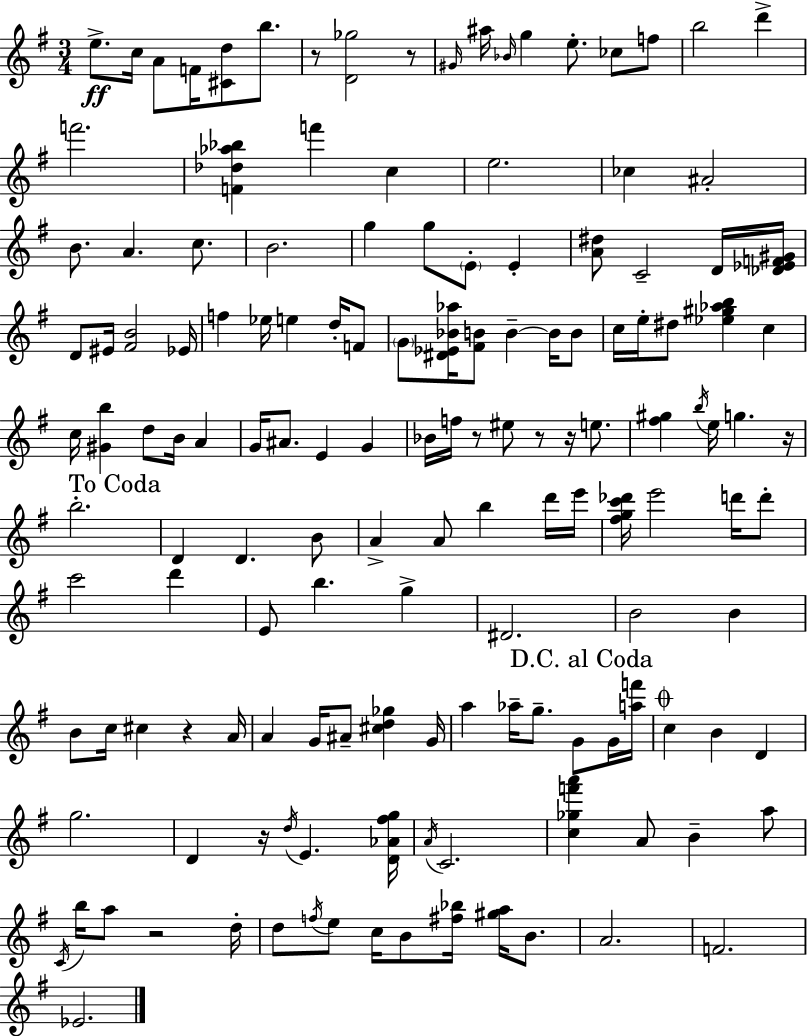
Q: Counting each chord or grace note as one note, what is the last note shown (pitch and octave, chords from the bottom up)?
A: Eb4